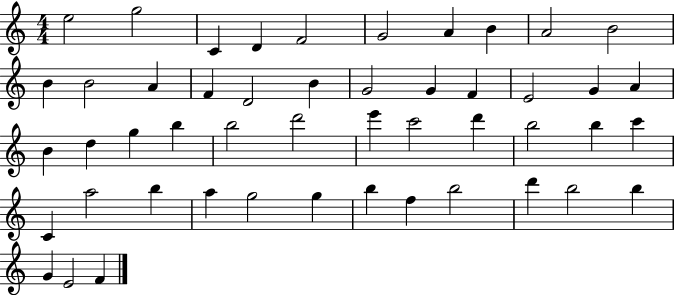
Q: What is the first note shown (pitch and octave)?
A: E5